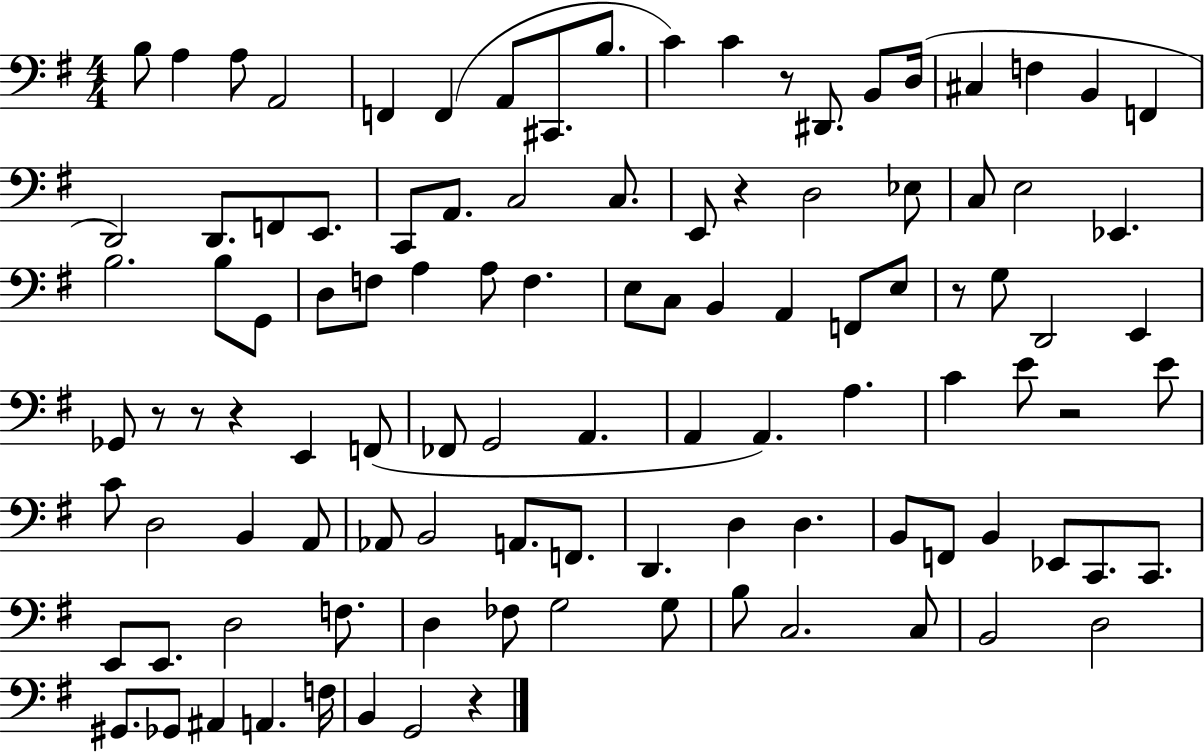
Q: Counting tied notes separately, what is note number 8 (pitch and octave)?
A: C#2